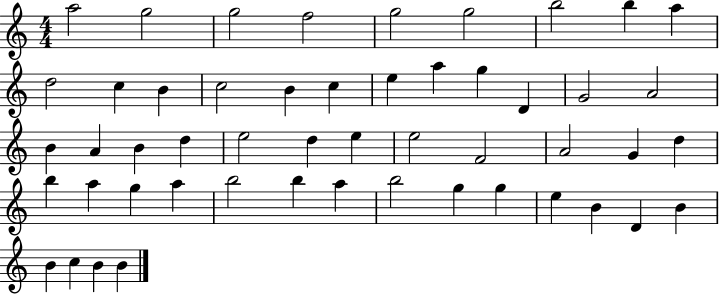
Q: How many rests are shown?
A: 0